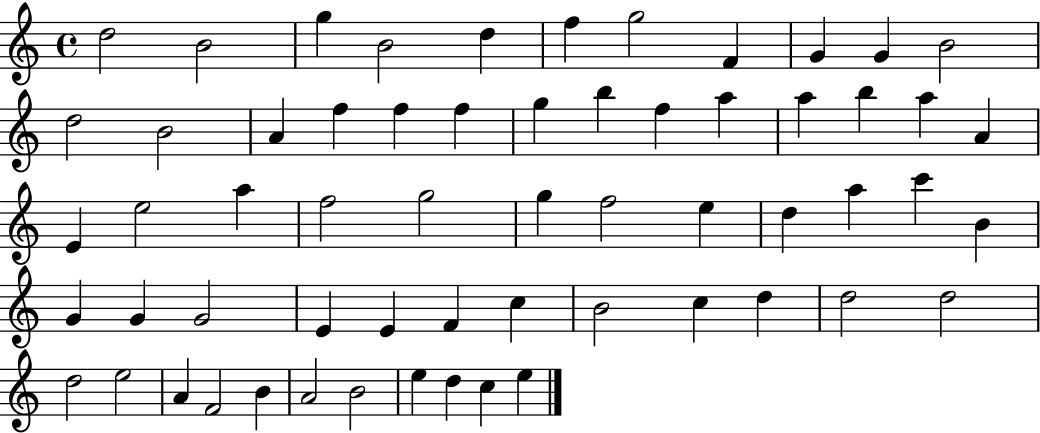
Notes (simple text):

D5/h B4/h G5/q B4/h D5/q F5/q G5/h F4/q G4/q G4/q B4/h D5/h B4/h A4/q F5/q F5/q F5/q G5/q B5/q F5/q A5/q A5/q B5/q A5/q A4/q E4/q E5/h A5/q F5/h G5/h G5/q F5/h E5/q D5/q A5/q C6/q B4/q G4/q G4/q G4/h E4/q E4/q F4/q C5/q B4/h C5/q D5/q D5/h D5/h D5/h E5/h A4/q F4/h B4/q A4/h B4/h E5/q D5/q C5/q E5/q